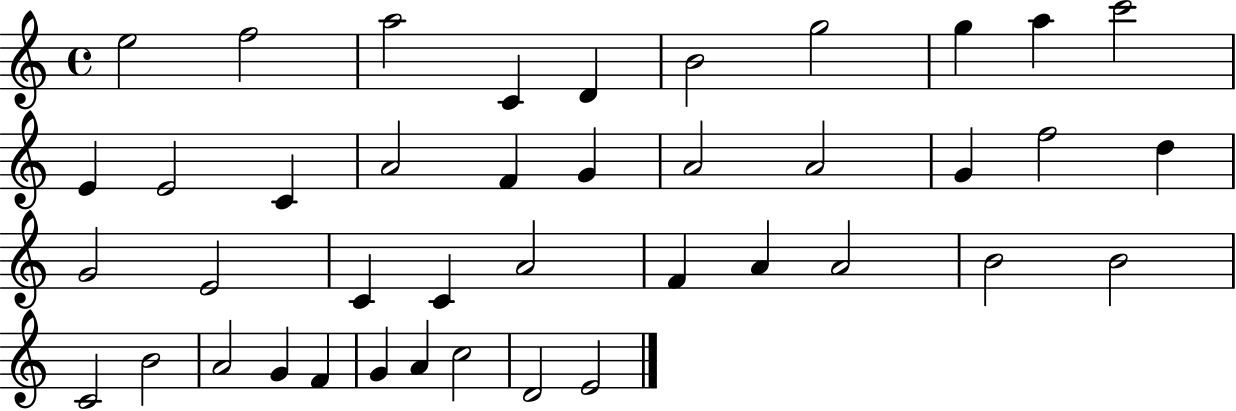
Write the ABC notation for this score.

X:1
T:
M:C
L:1/8
K:C
e4 f4 | a4 C2 D2 | B4 g4 | g2 a2 c'4 |
E2 E4 C2 | A4 F2 G2 | A4 A4 | G2 f4 d2 |
G4 E4 | C2 C2 A4 | F2 A2 A4 | B4 B4 |
C4 B4 | A4 G2 F2 | G2 A2 c4 | D4 E4 |]